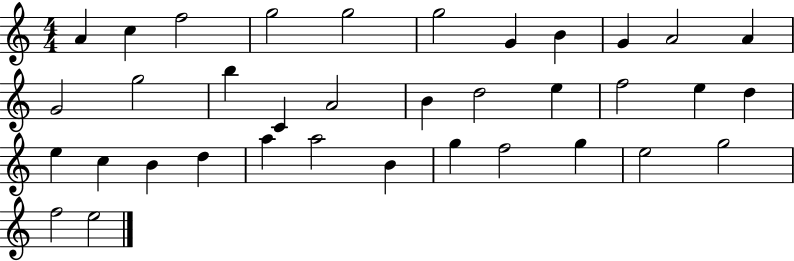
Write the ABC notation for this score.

X:1
T:
M:4/4
L:1/8
K:C
A2 c2 f4 | g4 g4 | g4 G2 B2 | G2 A4 A2 |
G4 g4 | b2 C2 A4 | B2 d4 e2 | f4 e2 d2 |
e2 c2 B2 d2 | a2 a4 B2 | g2 f4 g2 | e4 g4 |
f4 e4 |]